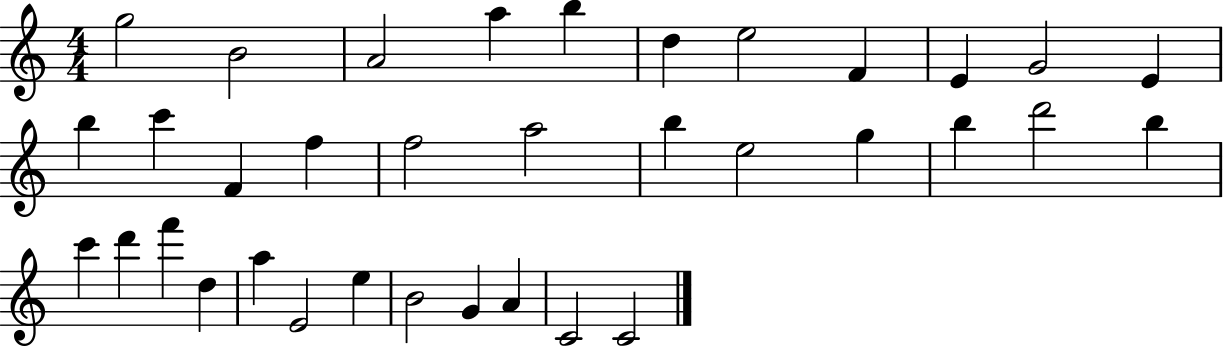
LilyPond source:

{
  \clef treble
  \numericTimeSignature
  \time 4/4
  \key c \major
  g''2 b'2 | a'2 a''4 b''4 | d''4 e''2 f'4 | e'4 g'2 e'4 | \break b''4 c'''4 f'4 f''4 | f''2 a''2 | b''4 e''2 g''4 | b''4 d'''2 b''4 | \break c'''4 d'''4 f'''4 d''4 | a''4 e'2 e''4 | b'2 g'4 a'4 | c'2 c'2 | \break \bar "|."
}